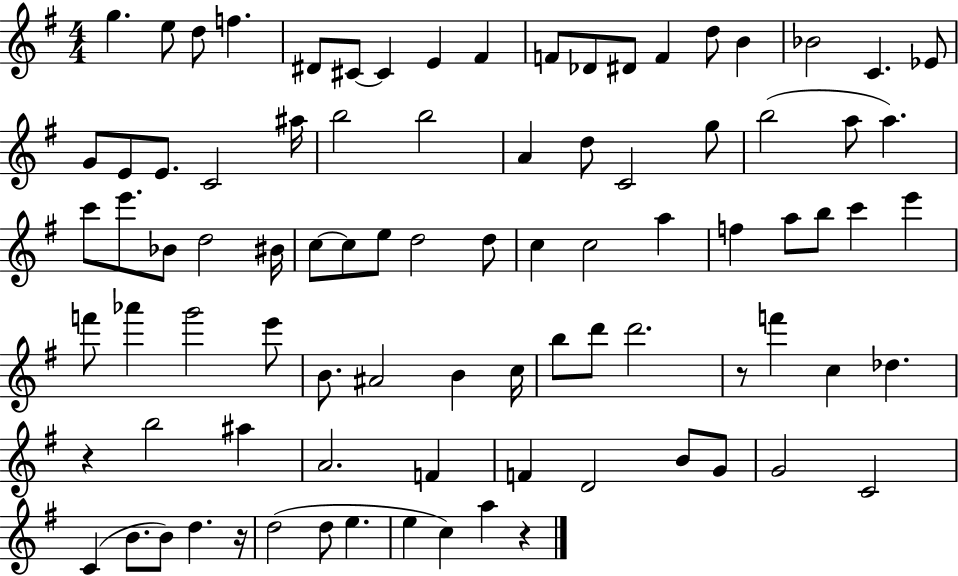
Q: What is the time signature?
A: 4/4